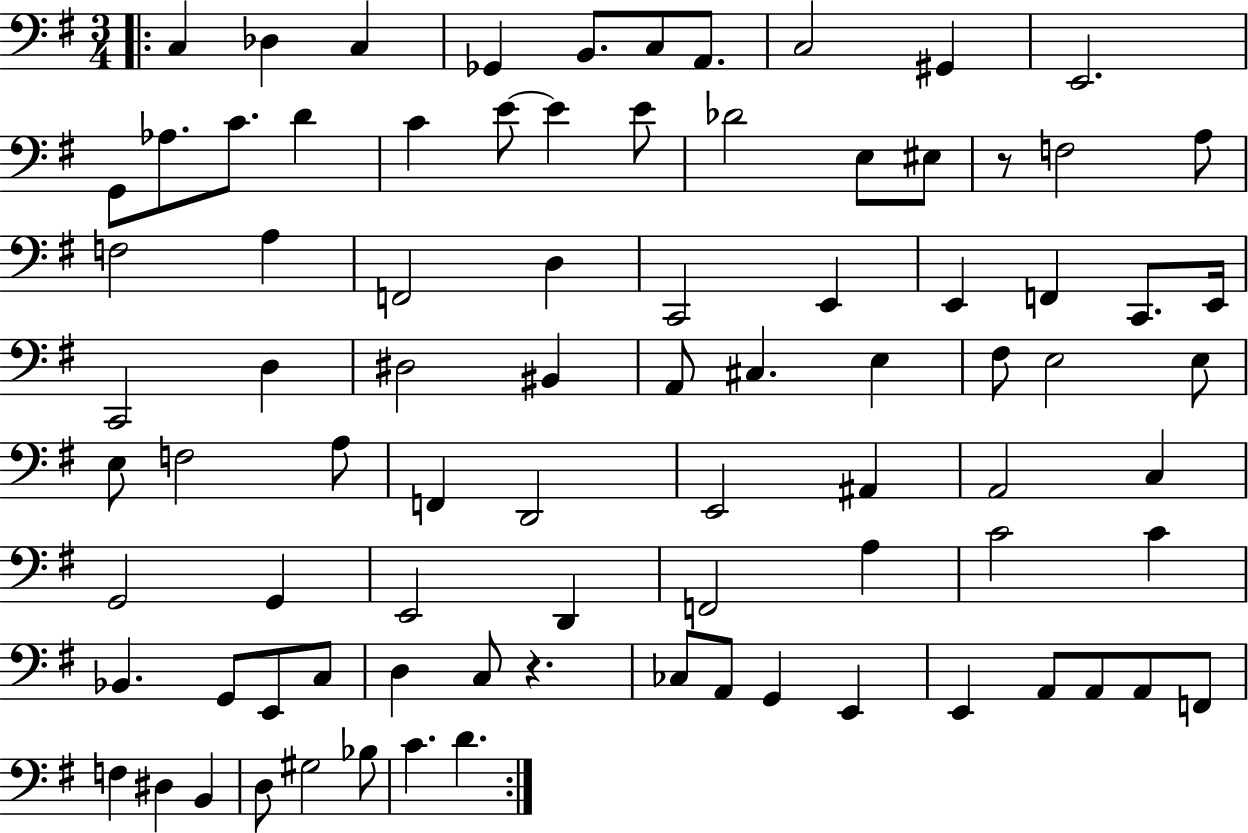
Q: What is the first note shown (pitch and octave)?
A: C3